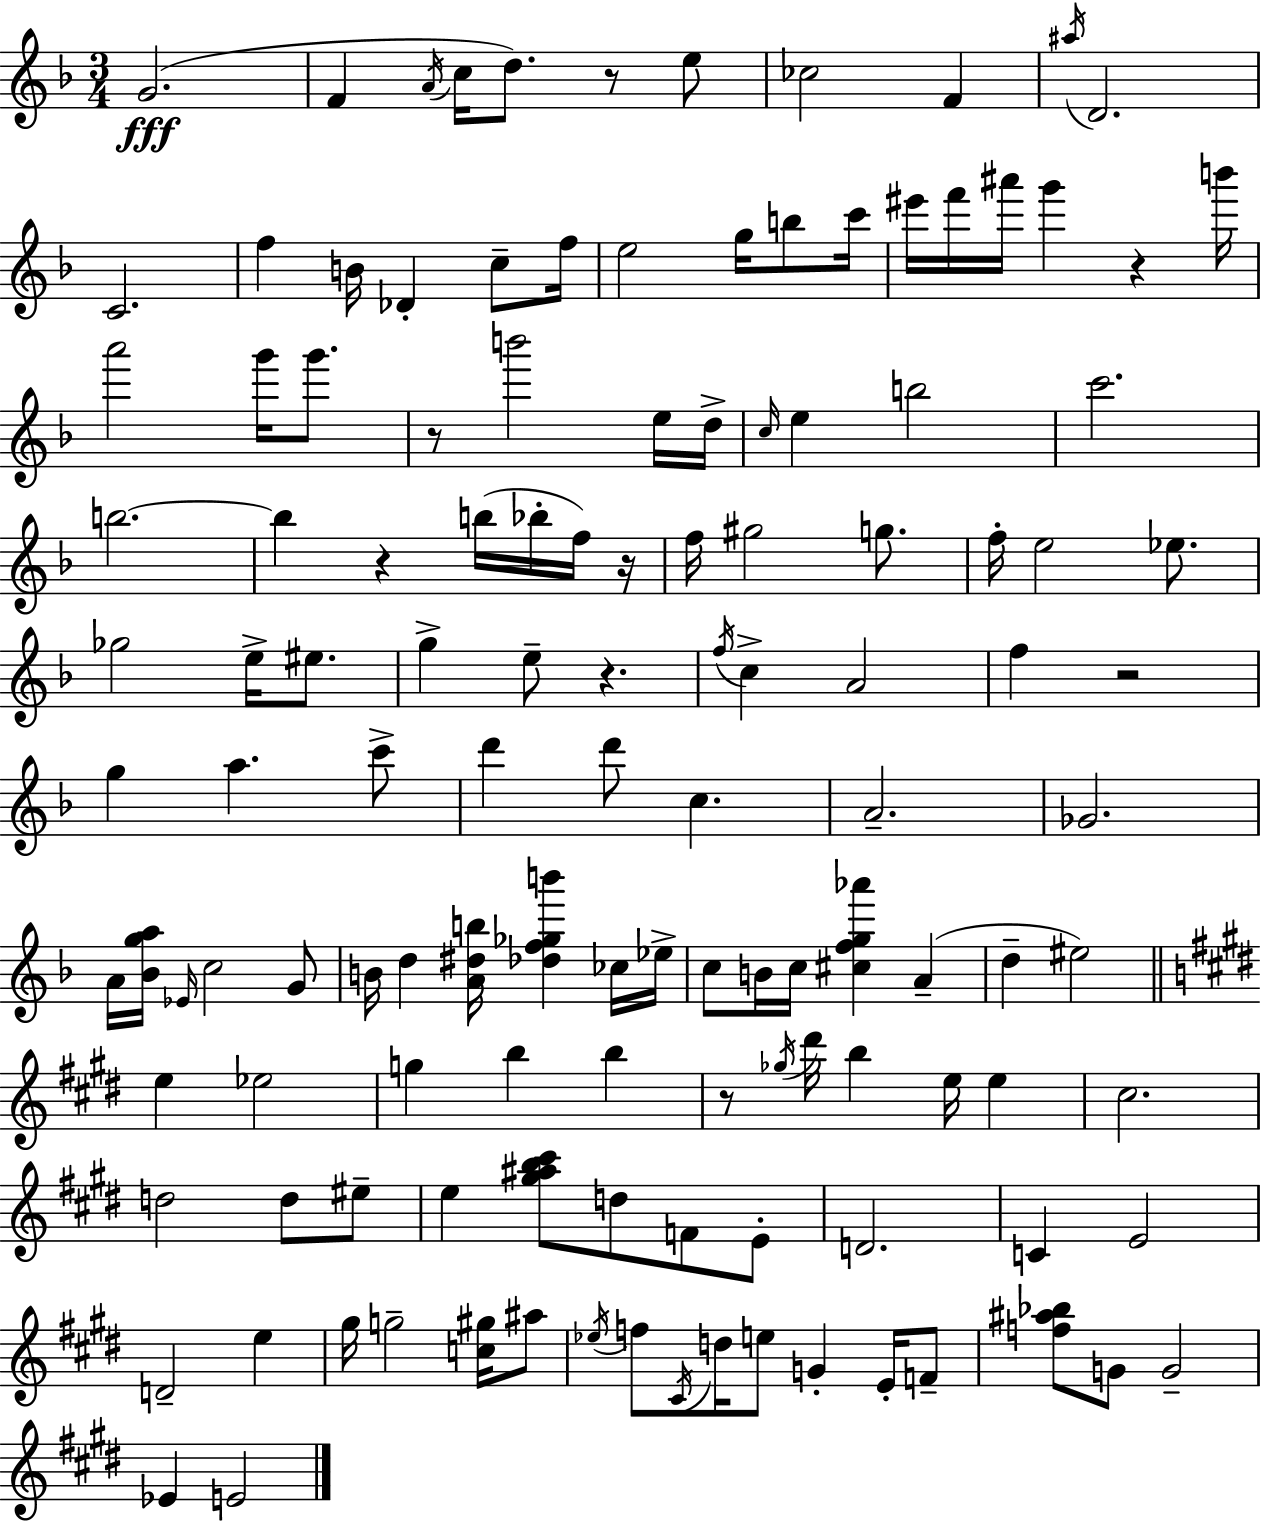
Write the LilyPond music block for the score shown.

{
  \clef treble
  \numericTimeSignature
  \time 3/4
  \key f \major
  g'2.(\fff | f'4 \acciaccatura { a'16 } c''16 d''8.) r8 e''8 | ces''2 f'4 | \acciaccatura { ais''16 } d'2. | \break c'2. | f''4 b'16 des'4-. c''8-- f''16 | e''2 g''16 b''8 c'''16 | eis'''16 f'''16 ais'''16 g'''4 r4 b'''16 | \break a'''2 g'''16 g'''8. | r8 b'''2 e''16 d''16-> | \grace { c''16 } e''4 b''2 | c'''2. | \break b''2.~ | b''4 r4 b''16( bes''16-. f''16) r16 | f''16 gis''2 g''8. | f''16-. e''2 ees''8. | \break ges''2 e''16-> eis''8. | g''4-> e''8-- r4. | \acciaccatura { f''16 } c''4-> a'2 | f''4 r2 | \break g''4 a''4. c'''8-> | d'''4 d'''8 c''4. | a'2.-- | ges'2. | \break a'16 <bes' g'' a''>16 \grace { ees'16 } c''2 g'8 | b'16 d''4 <a' dis'' b''>16 <des'' f'' ges'' b'''>4 ces''16 ees''16-> | c''8 b'16 c''16 <cis'' f'' g'' aes'''>4 a'4--( | d''4-- eis''2) | \break \bar "||" \break \key e \major e''4 ees''2 | g''4 b''4 b''4 | r8 \acciaccatura { ges''16 } dis'''16 b''4 e''16 e''4 | cis''2. | \break d''2 d''8 eis''8-- | e''4 <gis'' ais'' b'' cis'''>8 d''8 f'8 e'8-. | d'2. | c'4 e'2 | \break d'2-- e''4 | gis''16 g''2-- <c'' gis''>16 ais''8 | \acciaccatura { ees''16 } f''8 \acciaccatura { cis'16 } d''16 e''8 g'4-. e'16-. f'8-- | <f'' ais'' bes''>8 g'8 g'2-- | \break ees'4 e'2 | \bar "|."
}